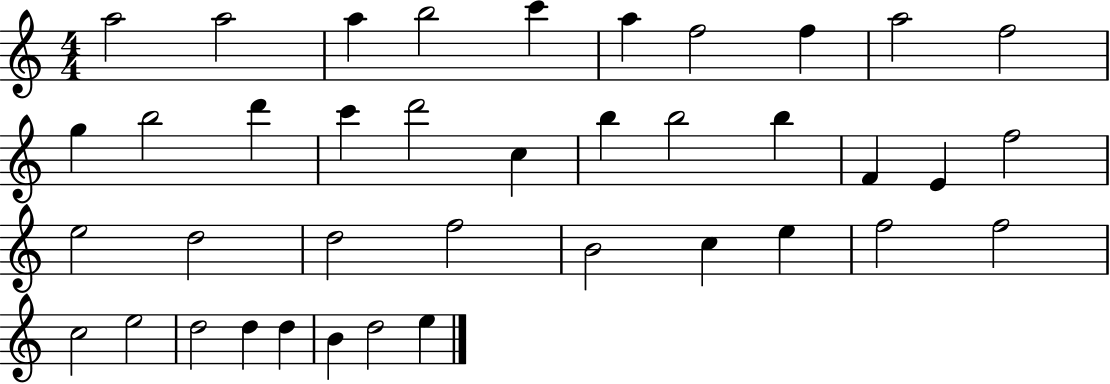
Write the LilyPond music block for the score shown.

{
  \clef treble
  \numericTimeSignature
  \time 4/4
  \key c \major
  a''2 a''2 | a''4 b''2 c'''4 | a''4 f''2 f''4 | a''2 f''2 | \break g''4 b''2 d'''4 | c'''4 d'''2 c''4 | b''4 b''2 b''4 | f'4 e'4 f''2 | \break e''2 d''2 | d''2 f''2 | b'2 c''4 e''4 | f''2 f''2 | \break c''2 e''2 | d''2 d''4 d''4 | b'4 d''2 e''4 | \bar "|."
}